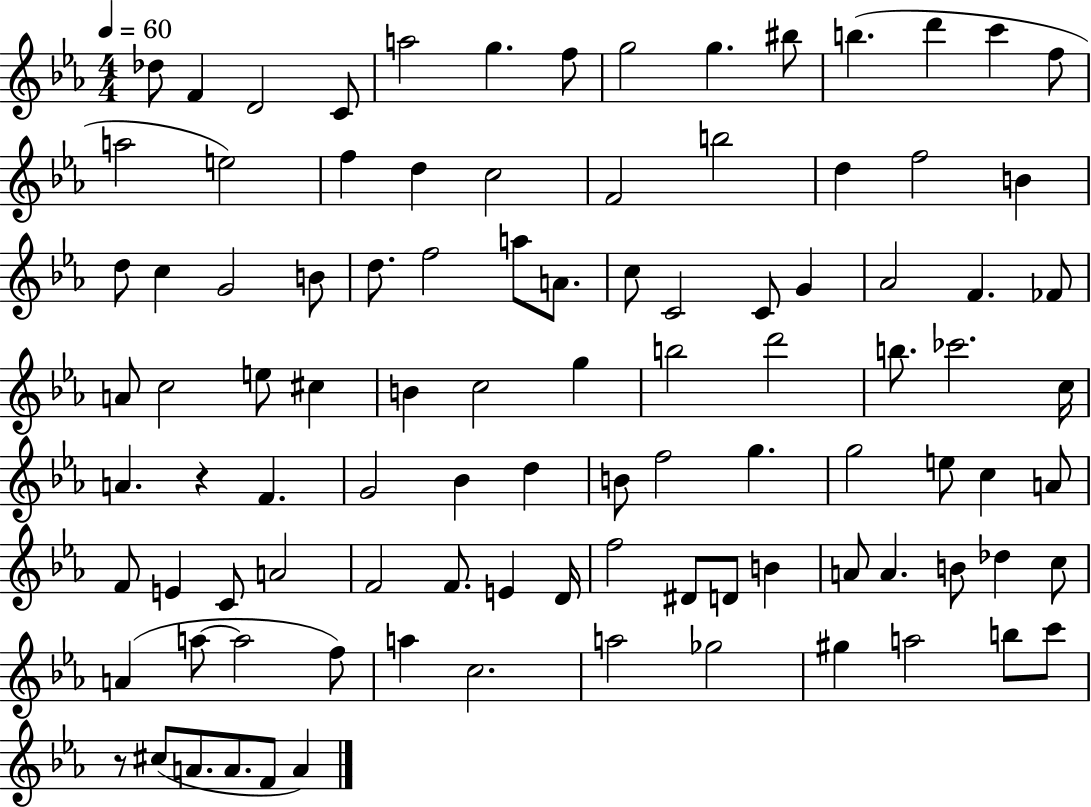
{
  \clef treble
  \numericTimeSignature
  \time 4/4
  \key ees \major
  \tempo 4 = 60
  des''8 f'4 d'2 c'8 | a''2 g''4. f''8 | g''2 g''4. bis''8 | b''4.( d'''4 c'''4 f''8 | \break a''2 e''2) | f''4 d''4 c''2 | f'2 b''2 | d''4 f''2 b'4 | \break d''8 c''4 g'2 b'8 | d''8. f''2 a''8 a'8. | c''8 c'2 c'8 g'4 | aes'2 f'4. fes'8 | \break a'8 c''2 e''8 cis''4 | b'4 c''2 g''4 | b''2 d'''2 | b''8. ces'''2. c''16 | \break a'4. r4 f'4. | g'2 bes'4 d''4 | b'8 f''2 g''4. | g''2 e''8 c''4 a'8 | \break f'8 e'4 c'8 a'2 | f'2 f'8. e'4 d'16 | f''2 dis'8 d'8 b'4 | a'8 a'4. b'8 des''4 c''8 | \break a'4( a''8~ a''2 f''8) | a''4 c''2. | a''2 ges''2 | gis''4 a''2 b''8 c'''8 | \break r8 cis''8( a'8. a'8. f'8 a'4) | \bar "|."
}